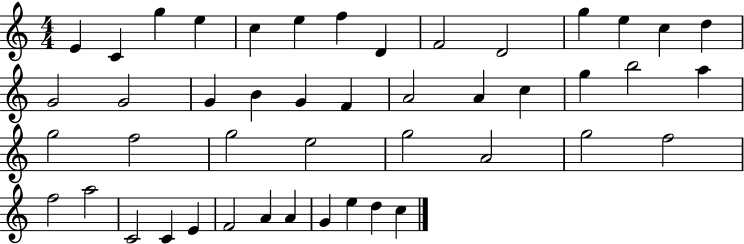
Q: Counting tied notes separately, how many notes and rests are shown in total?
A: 46